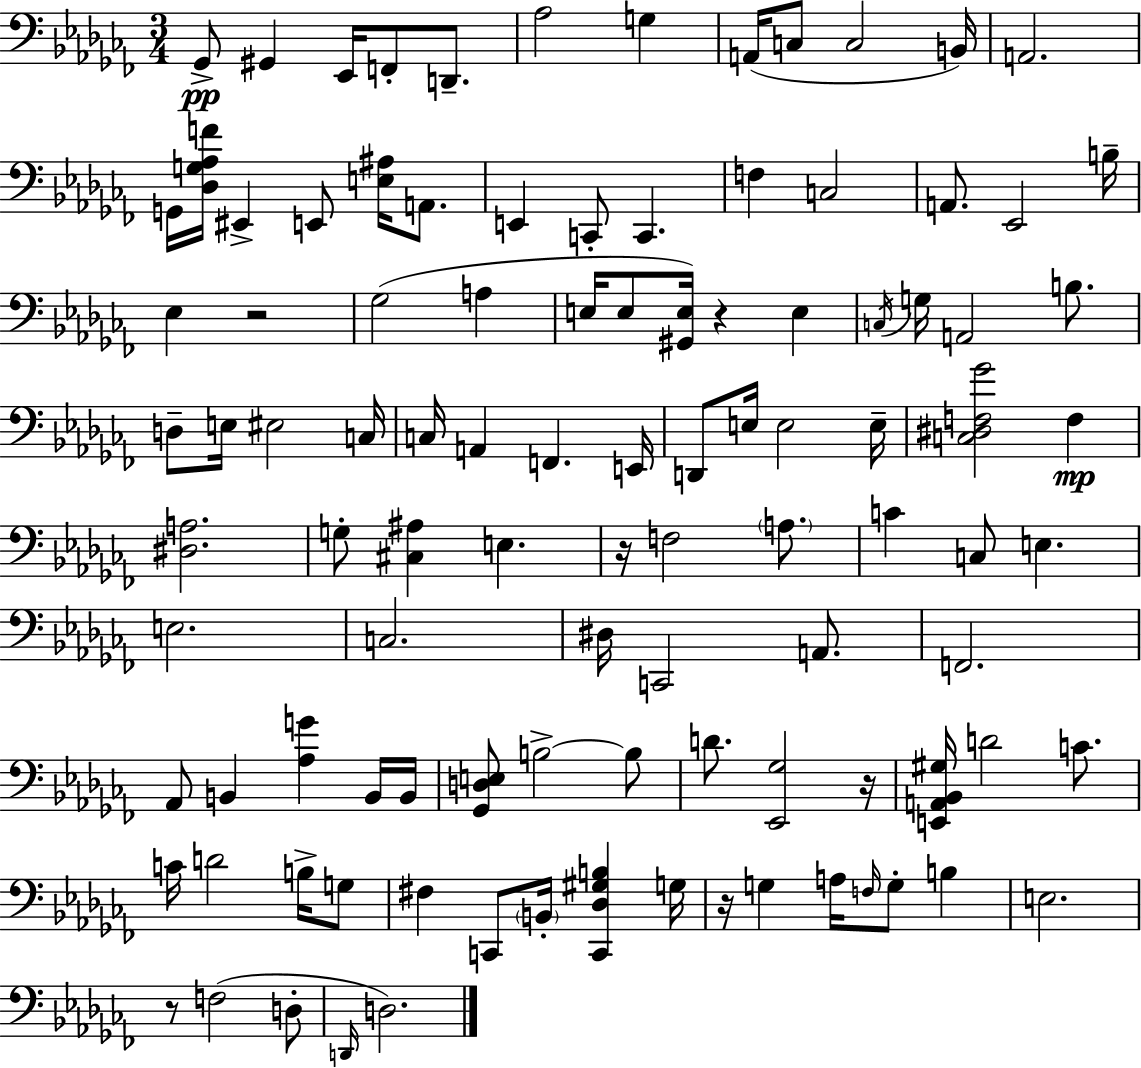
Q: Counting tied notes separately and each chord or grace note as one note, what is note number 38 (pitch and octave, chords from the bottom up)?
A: D3